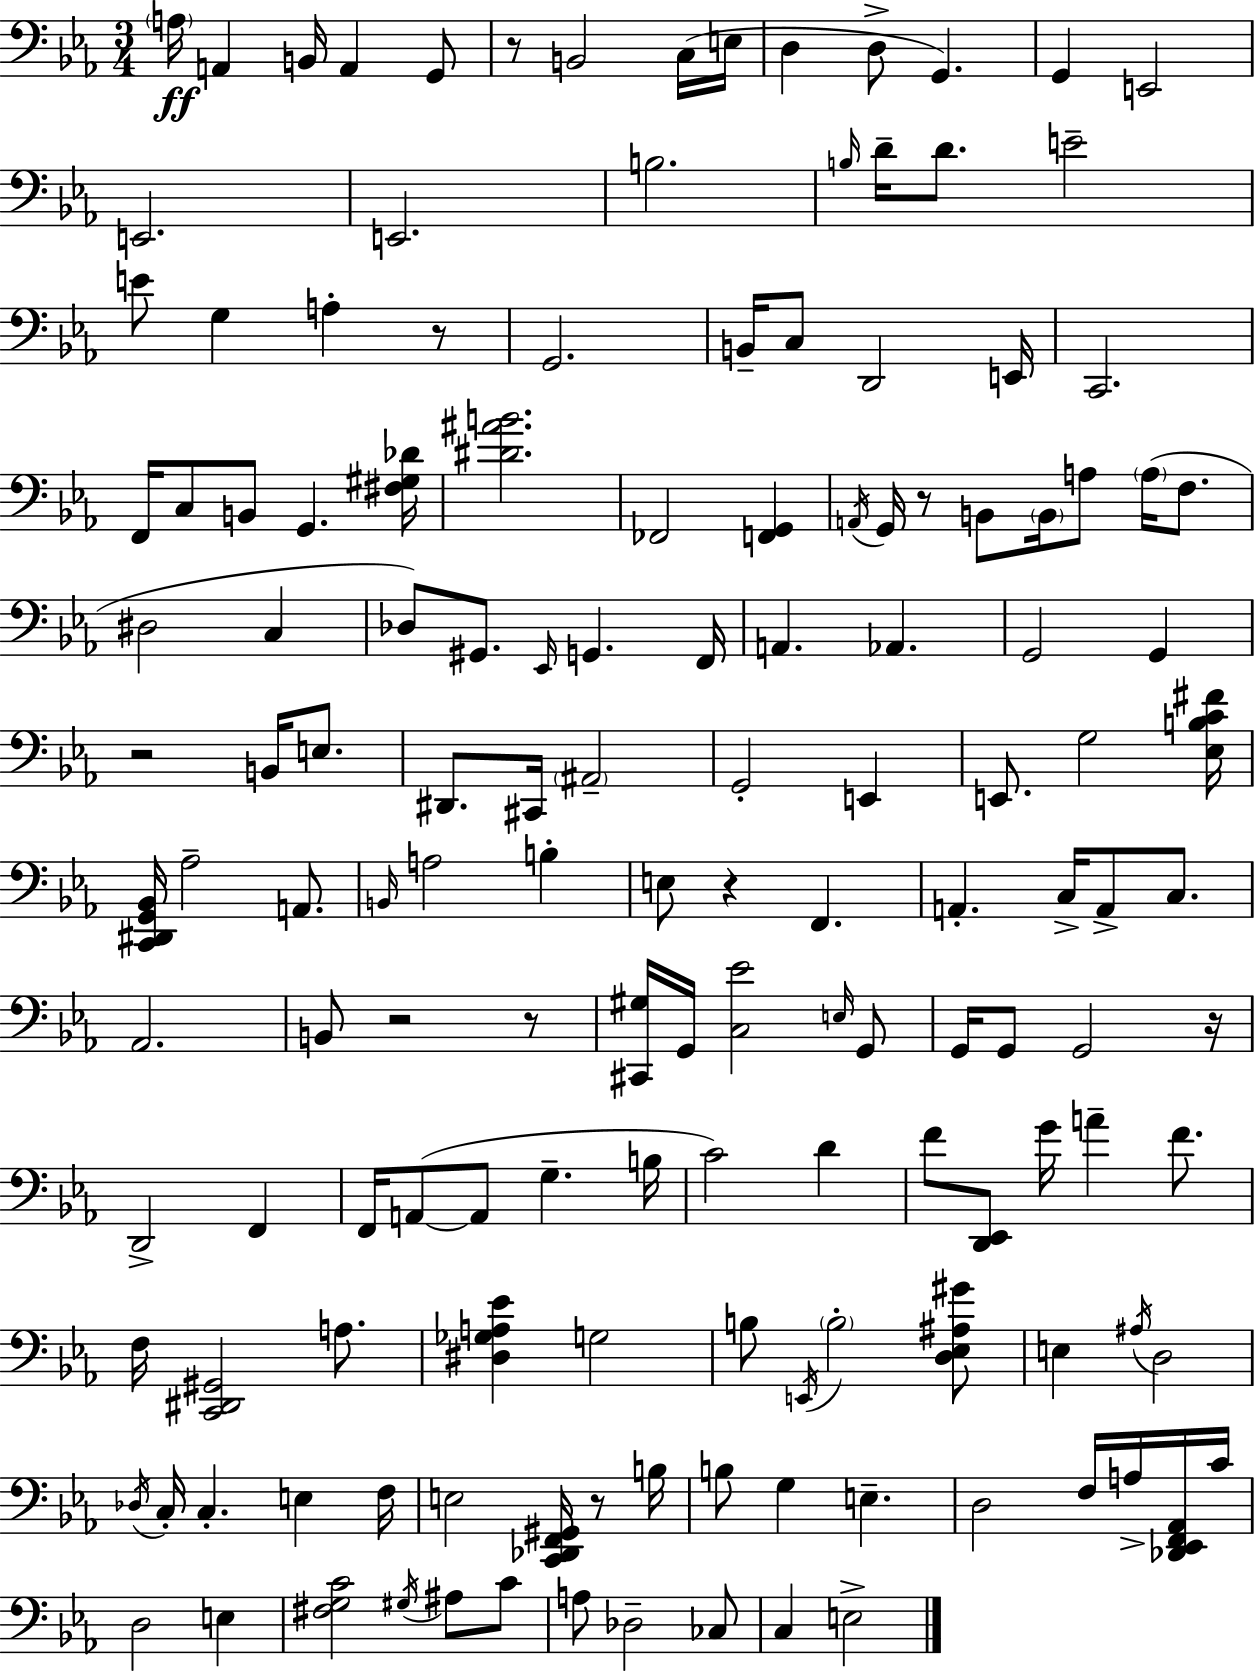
A3/s A2/q B2/s A2/q G2/e R/e B2/h C3/s E3/s D3/q D3/e G2/q. G2/q E2/h E2/h. E2/h. B3/h. {B3/s} D4/s D4/e. E4/h E4/e G3/q A3/q R/e G2/h. B2/s C3/e D2/h E2/s C2/h. F2/s C3/e B2/e G2/q. [F#3,G#3,Db4]/s [D#4,A#4,B4]/h. Fb2/h [F2,G2]/q {A2/s} G2/s R/e B2/e B2/s A3/e A3/s F3/e. D#3/h C3/q Db3/e G#2/e. {Eb2/s} G2/q. F2/s A2/q. Ab2/q. G2/h G2/q R/h B2/s E3/e. D#2/e. C#2/s A#2/h G2/h E2/q E2/e. G3/h [Eb3,B3,C4,F#4]/s [C2,D#2,G2,Bb2]/s Ab3/h A2/e. {B2/s} A3/h B3/q E3/e R/q F2/q. A2/q. C3/s A2/e C3/e. Ab2/h. B2/e R/h R/e [C#2,G#3]/s G2/s [C3,Eb4]/h {E3/s} G2/e G2/s G2/e G2/h R/s D2/h F2/q F2/s A2/e A2/e G3/q. B3/s C4/h D4/q F4/e [D2,Eb2]/e G4/s A4/q F4/e. F3/s [C2,D#2,G#2]/h A3/e. [D#3,Gb3,A3,Eb4]/q G3/h B3/e {E2/s} B3/h [D3,Eb3,A#3,G#4]/e E3/q {A#3/s} D3/h {Db3/s} C3/s C3/q. E3/q F3/s E3/h [C2,Db2,F2,G#2]/s R/e B3/s B3/e G3/q E3/q. D3/h F3/s A3/s [Db2,Eb2,F2,Ab2]/s C4/s D3/h E3/q [F#3,G3,C4]/h {G#3/s} A#3/e C4/e A3/e Db3/h Cb3/e C3/q E3/h